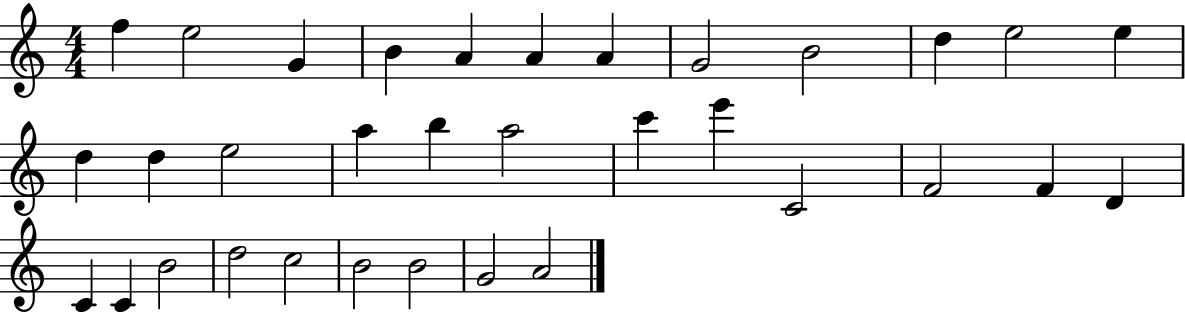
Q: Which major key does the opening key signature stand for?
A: C major